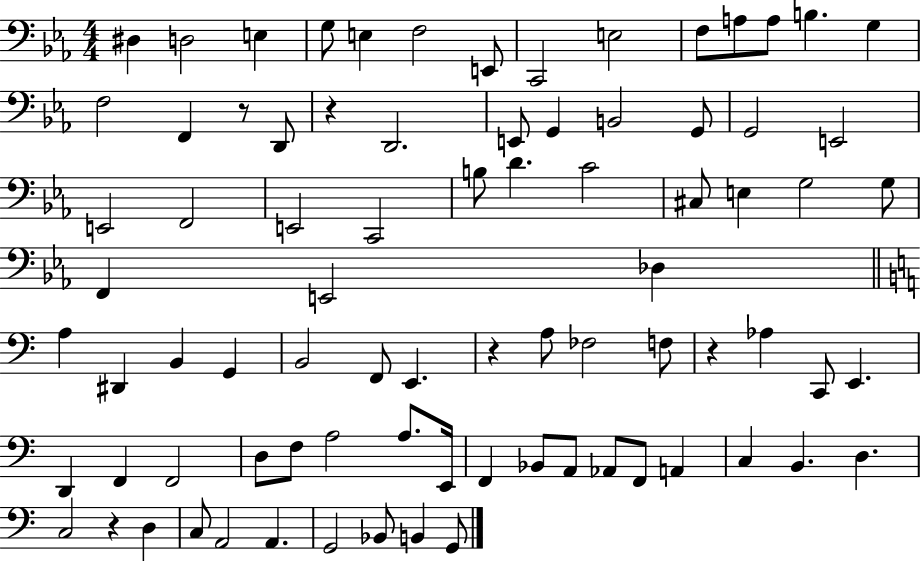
{
  \clef bass
  \numericTimeSignature
  \time 4/4
  \key ees \major
  dis4 d2 e4 | g8 e4 f2 e,8 | c,2 e2 | f8 a8 a8 b4. g4 | \break f2 f,4 r8 d,8 | r4 d,2. | e,8 g,4 b,2 g,8 | g,2 e,2 | \break e,2 f,2 | e,2 c,2 | b8 d'4. c'2 | cis8 e4 g2 g8 | \break f,4 e,2 des4 | \bar "||" \break \key a \minor a4 dis,4 b,4 g,4 | b,2 f,8 e,4. | r4 a8 fes2 f8 | r4 aes4 c,8 e,4. | \break d,4 f,4 f,2 | d8 f8 a2 a8. e,16 | f,4 bes,8 a,8 aes,8 f,8 a,4 | c4 b,4. d4. | \break c2 r4 d4 | c8 a,2 a,4. | g,2 bes,8 b,4 g,8 | \bar "|."
}